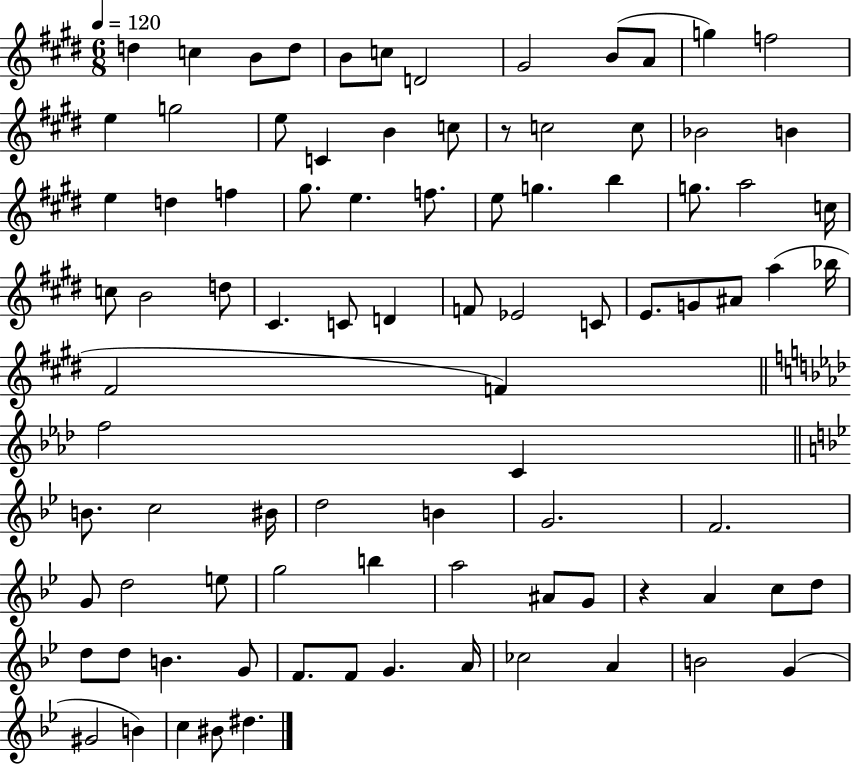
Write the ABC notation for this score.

X:1
T:
M:6/8
L:1/8
Q:1/4=120
K:E
=d2 =c2 B =d | B =c =D4 | G4 (B A | =g2) =f4 |
e2 =g4 | e =C2 B2 =c | z =c4 =c | _B4 =B2 |
e2 =d2 =f2 | g3/2 e3 =f3/2 | e =g3 b2 | =g3/2 a4 =c/2 |
=c B4 =d | C3 =C =D2 | =F _E4 =C | E3/2 =G ^A (=a2 _b/2 |
F4 =F2) ||
K:Ab
f4 C2 ||
K:Bb
=B3/2 c4 ^B/2 | d4 =B2 | G6 | F6 |
G d4 =e | g4 =b2 | a4 ^A G | z2 A2 c d |
d d =B3 G | F3/2 F G3 A/2 | _c4 A2 | =B4 (G2 |
^G4 =B2) | c2 ^B ^d3 |]